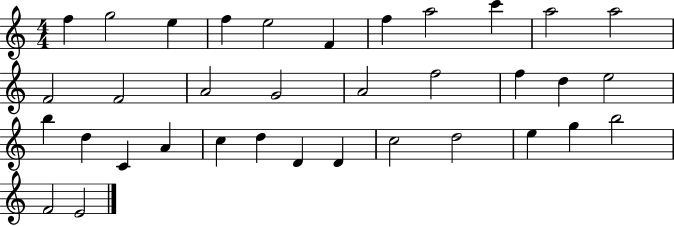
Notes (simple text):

F5/q G5/h E5/q F5/q E5/h F4/q F5/q A5/h C6/q A5/h A5/h F4/h F4/h A4/h G4/h A4/h F5/h F5/q D5/q E5/h B5/q D5/q C4/q A4/q C5/q D5/q D4/q D4/q C5/h D5/h E5/q G5/q B5/h F4/h E4/h